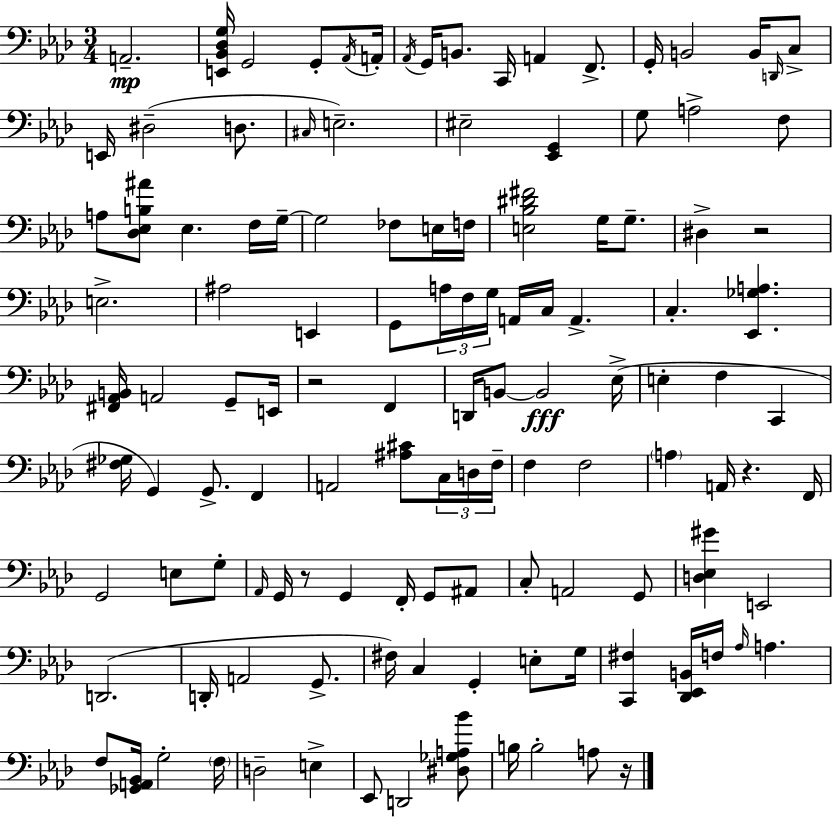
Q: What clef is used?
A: bass